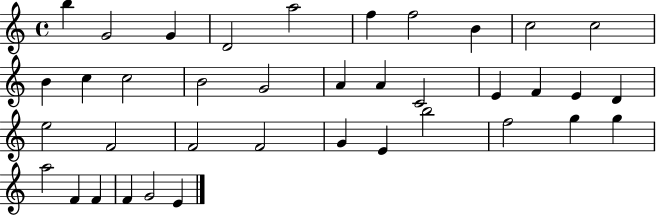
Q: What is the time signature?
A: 4/4